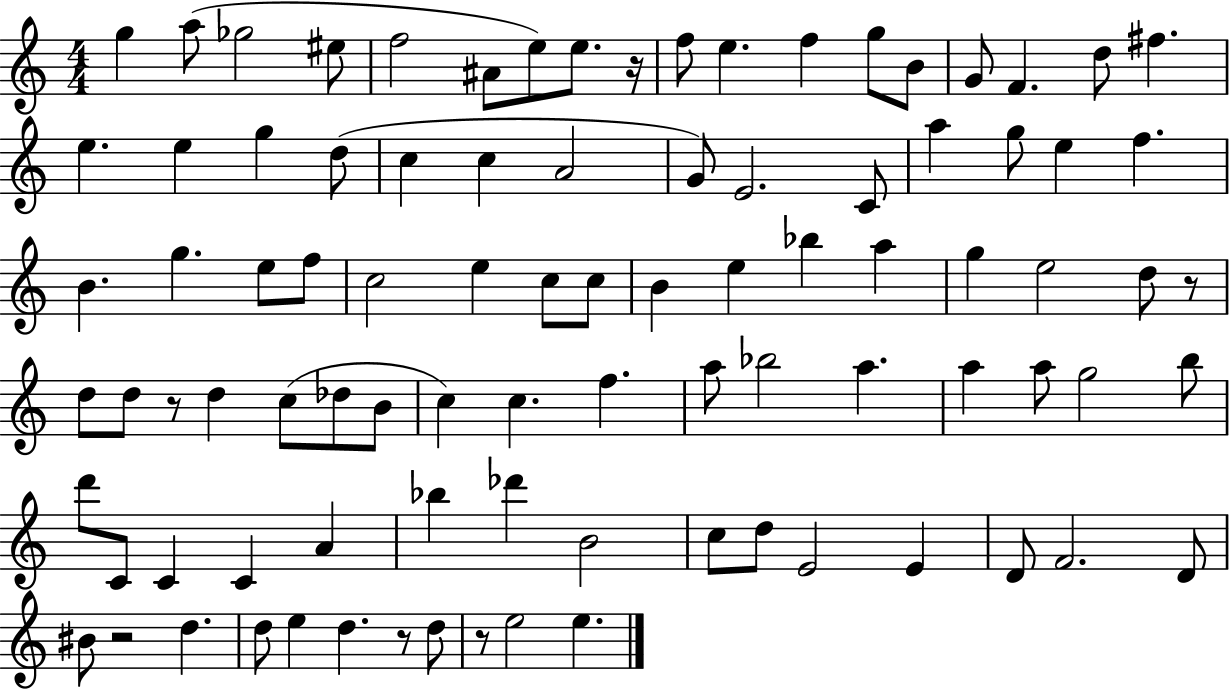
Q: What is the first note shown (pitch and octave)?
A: G5